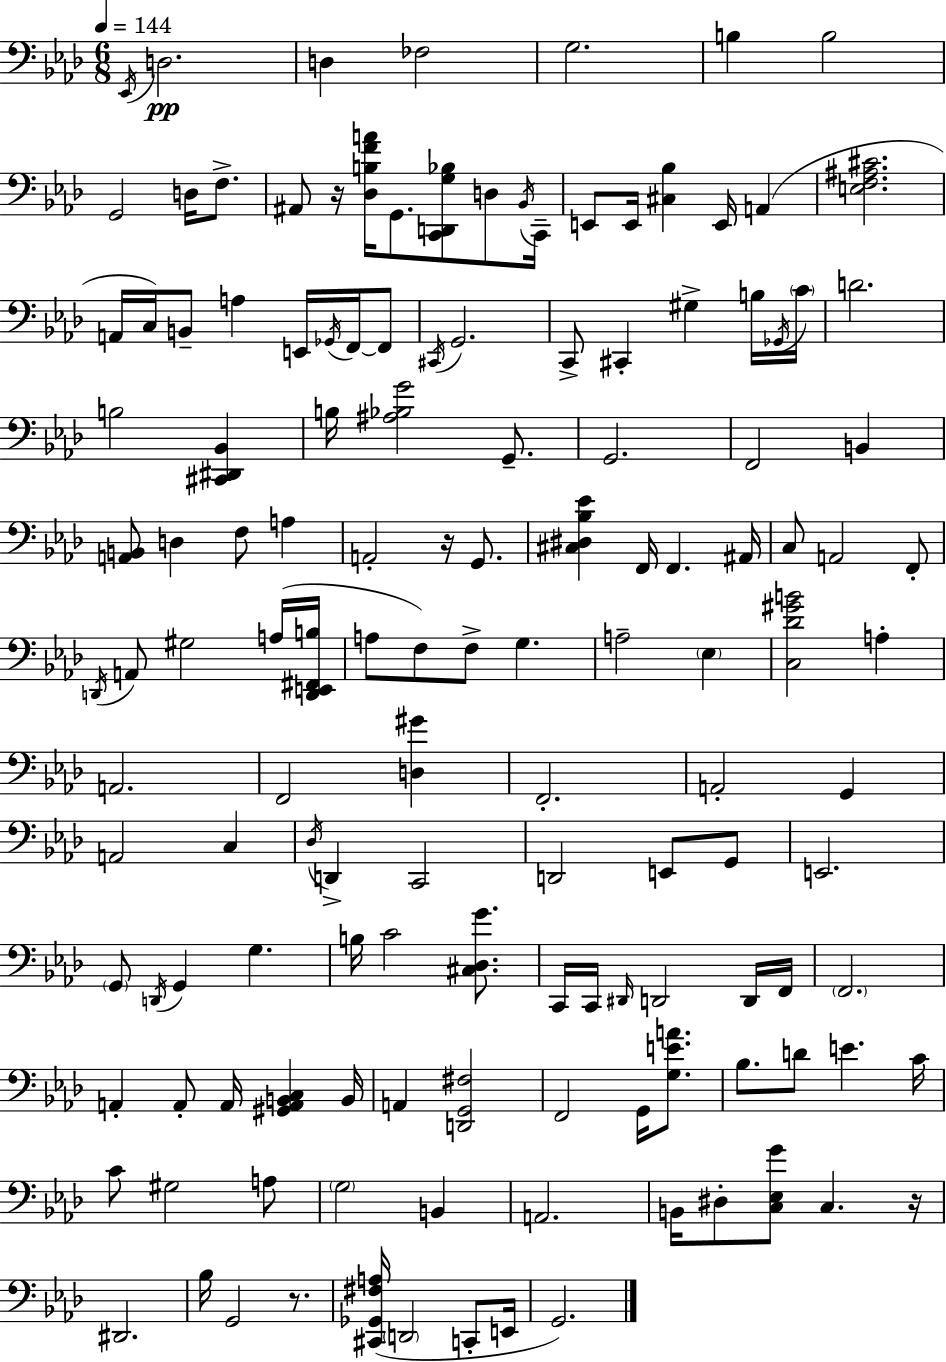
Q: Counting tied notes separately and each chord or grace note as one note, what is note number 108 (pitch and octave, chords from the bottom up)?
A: B2